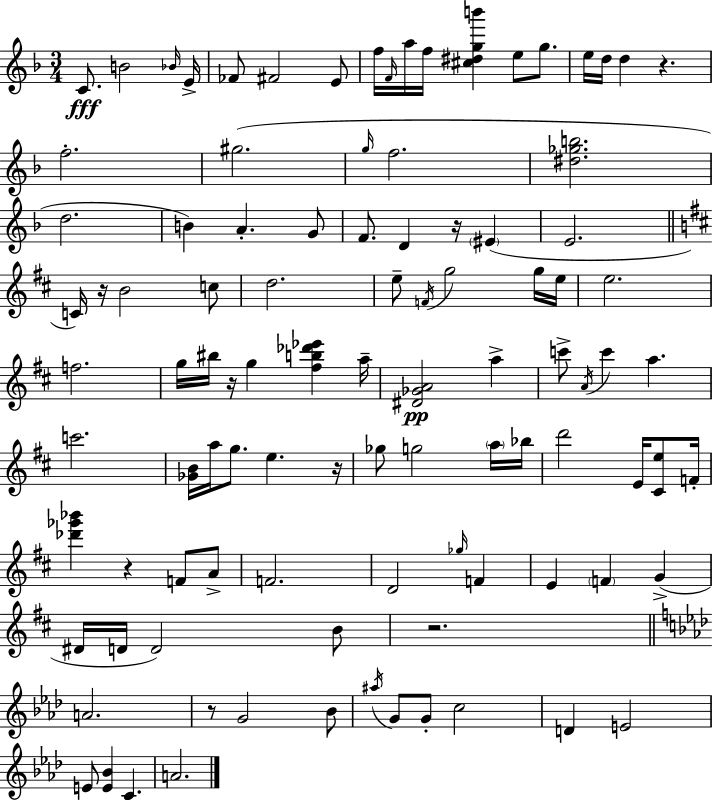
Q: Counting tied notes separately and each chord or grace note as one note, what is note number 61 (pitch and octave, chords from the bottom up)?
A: Bb5